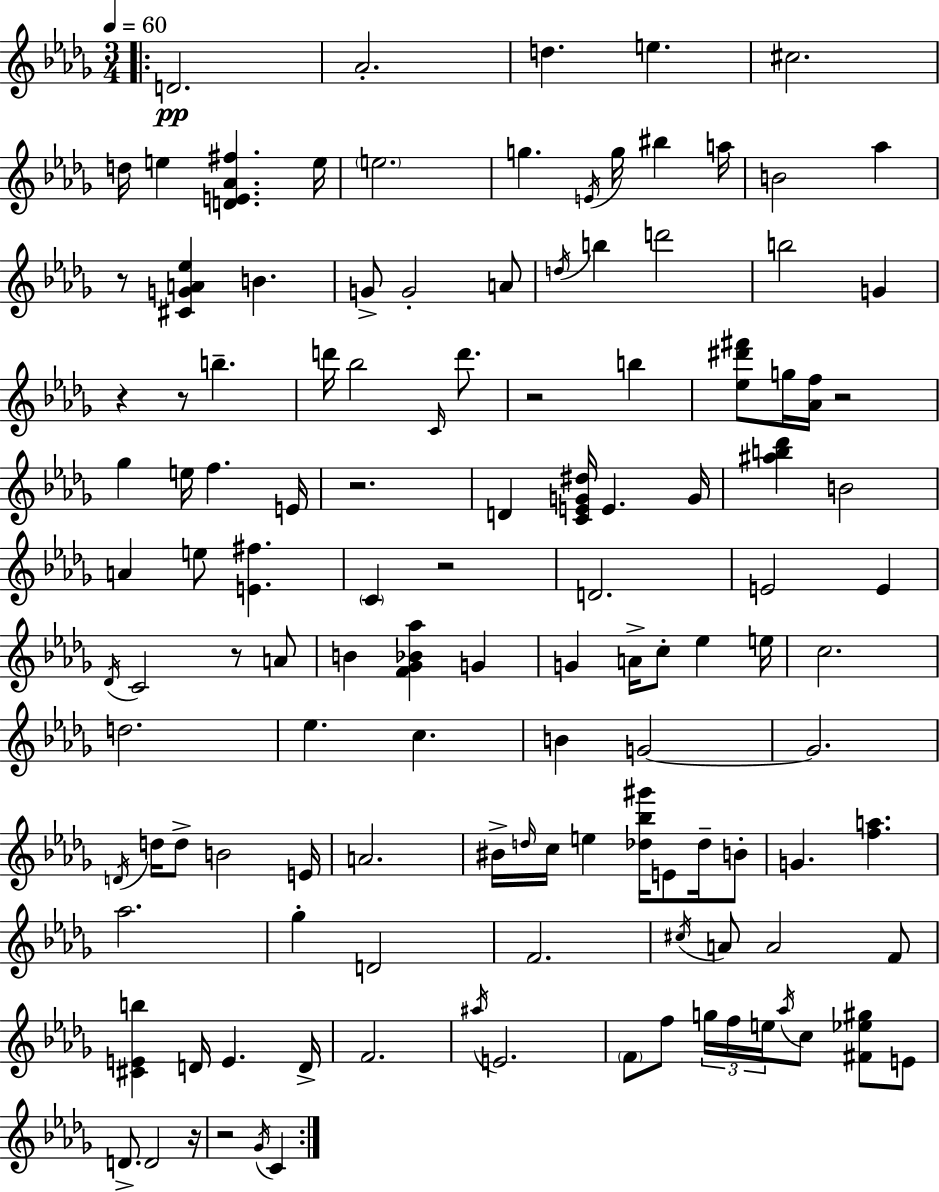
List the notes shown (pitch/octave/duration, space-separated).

D4/h. Ab4/h. D5/q. E5/q. C#5/h. D5/s E5/q [D4,E4,Ab4,F#5]/q. E5/s E5/h. G5/q. {E4/s} G5/s B#5/q A5/s B4/h Ab5/q R/e [C#4,G4,A4,Eb5]/q B4/q. G4/e G4/h A4/e {D5/s} B5/q D6/h B5/h G4/q R/q R/e B5/q. D6/s Bb5/h {C4/s} D6/e. R/h B5/q [Eb5,D#6,F#6]/e G5/s [Ab4,F5]/s R/h Gb5/q E5/s F5/q. E4/s R/h. D4/q [C4,E4,G4,D#5]/s E4/q. G4/s [A#5,B5,Db6]/q B4/h A4/q E5/e [E4,F#5]/q. C4/q R/h D4/h. E4/h E4/q {Db4/s} C4/h R/e A4/e B4/q [F4,Gb4,Bb4,Ab5]/q G4/q G4/q A4/s C5/e Eb5/q E5/s C5/h. D5/h. Eb5/q. C5/q. B4/q G4/h G4/h. {D4/s} D5/s D5/e B4/h E4/s A4/h. B#4/s {D5/s} C5/s E5/q [Db5,Bb5,G#6]/s E4/e Db5/s B4/e G4/q. [F5,A5]/q. Ab5/h. Gb5/q D4/h F4/h. {C#5/s} A4/e A4/h F4/e [C#4,E4,B5]/q D4/s E4/q. D4/s F4/h. {A#5/s} E4/h. F4/e F5/e 3(G5/s F5/s E5/s) {Ab5/s} C5/e [F#4,Eb5,G#5]/e E4/e D4/e. D4/h R/s R/h {Gb4/s} C4/q